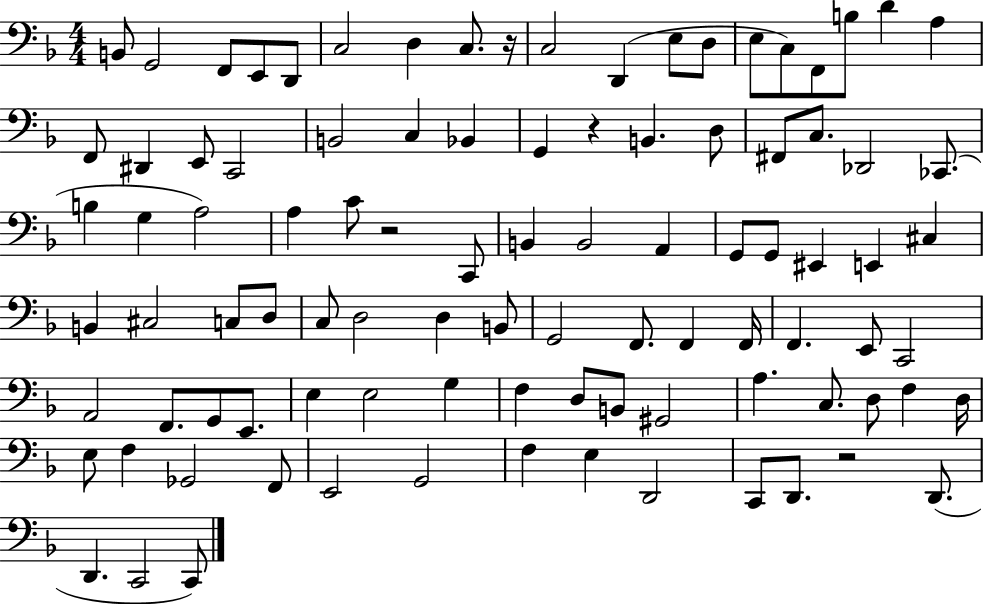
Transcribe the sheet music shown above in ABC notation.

X:1
T:
M:4/4
L:1/8
K:F clef=bass
=B,, G,,4 F,, E,, D,, | C,4 D,2 C,3/2 z/2 | C,4 (D,,2 E, D, | E, C,) F,, =B, D2 A,2 |
F,, ^D,,2 E,, C,,4 | =B,,4 C,2 _B,,2 | G,,2 z2 =B,,3 D, | ^F,, C,3/2 _D,,4 (_C,,3/2 |
=B,2 G,2 A,4) | A,2 C z4 C,, | =B,,2 =B,,4 A,,2 | G,, G,, ^E,,2 =E,,2 ^C,2 |
=B,,2 ^C,4 =C, D, | C, D,4 D,2 =B,, | G,,4 F,,3/2 F,,2 F,,/2 | F,,3 E,, C,,4 |
A,,4 F,,3/2 G,, E,,3/2 | E,2 E,4 G,2 | F,2 D, =B,, ^G,,4 | A,3 C,3/2 D, F,2 D,/2 |
E, F,2 _G,,4 F,, | E,,4 G,,4 | F,2 E,2 D,,4 | C,, D,,3/2 z4 (D,,3/2 |
D,,3 C,,4 C,,) |]